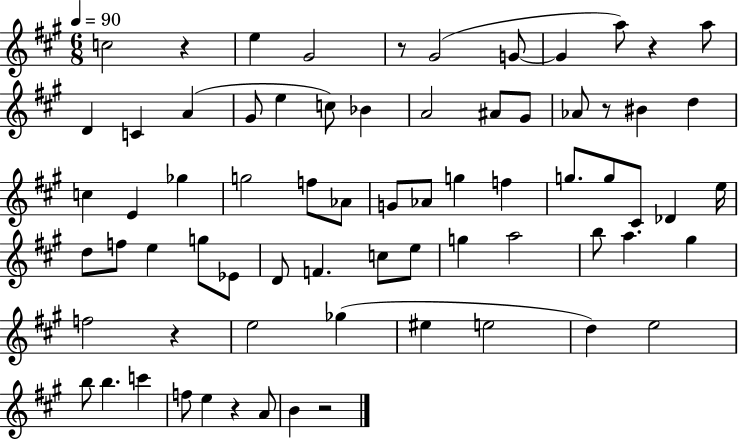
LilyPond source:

{
  \clef treble
  \numericTimeSignature
  \time 6/8
  \key a \major
  \tempo 4 = 90
  c''2 r4 | e''4 gis'2 | r8 gis'2( g'8~ | g'4 a''8) r4 a''8 | \break d'4 c'4 a'4( | gis'8 e''4 c''8) bes'4 | a'2 ais'8 gis'8 | aes'8 r8 bis'4 d''4 | \break c''4 e'4 ges''4 | g''2 f''8 aes'8 | g'8 aes'8 g''4 f''4 | g''8. g''8 cis'8 des'4 e''16 | \break d''8 f''8 e''4 g''8 ees'8 | d'8 f'4. c''8 e''8 | g''4 a''2 | b''8 a''4. gis''4 | \break f''2 r4 | e''2 ges''4( | eis''4 e''2 | d''4) e''2 | \break b''8 b''4. c'''4 | f''8 e''4 r4 a'8 | b'4 r2 | \bar "|."
}